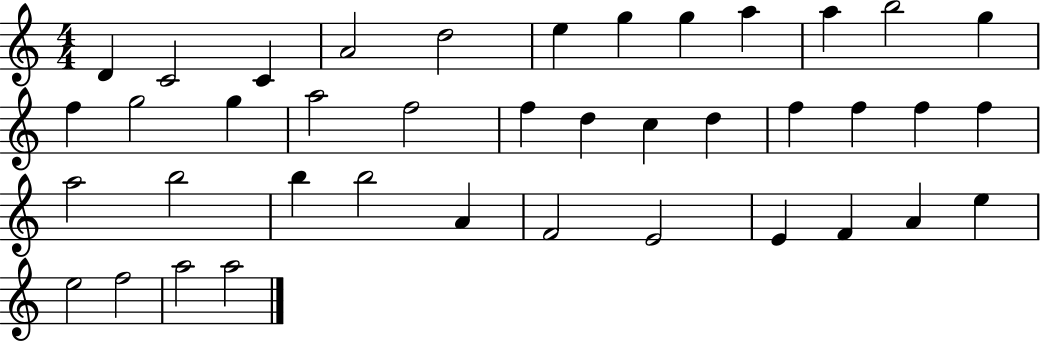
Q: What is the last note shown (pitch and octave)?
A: A5